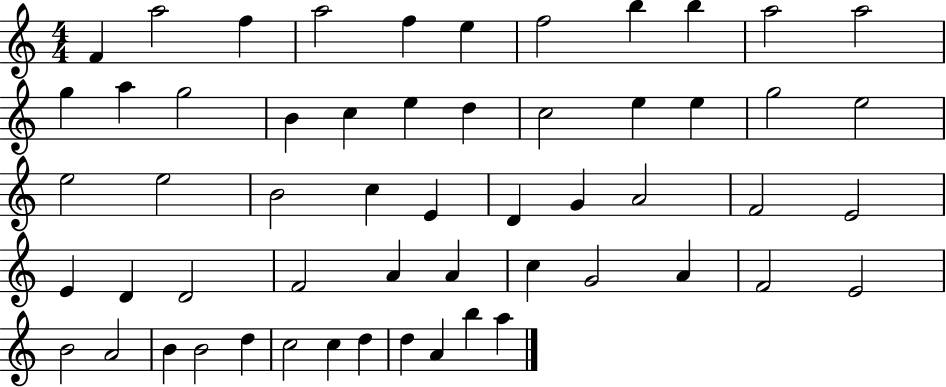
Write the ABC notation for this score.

X:1
T:
M:4/4
L:1/8
K:C
F2 a4 f2 | a4 f2 e2 | f4 b2 b2 | a4 a4 |
g2 a2 g4 | B2 c2 e2 d2 | c4 e2 e2 | g4 e4 |
e4 e4 | B4 c2 E2 | D2 G2 A4 | F4 E4 |
E2 D2 D4 | F4 A2 A2 | c2 G4 A2 | F4 E4 |
B4 A4 | B2 B4 d2 | c4 c2 d2 | d2 A2 b2 a2 |]